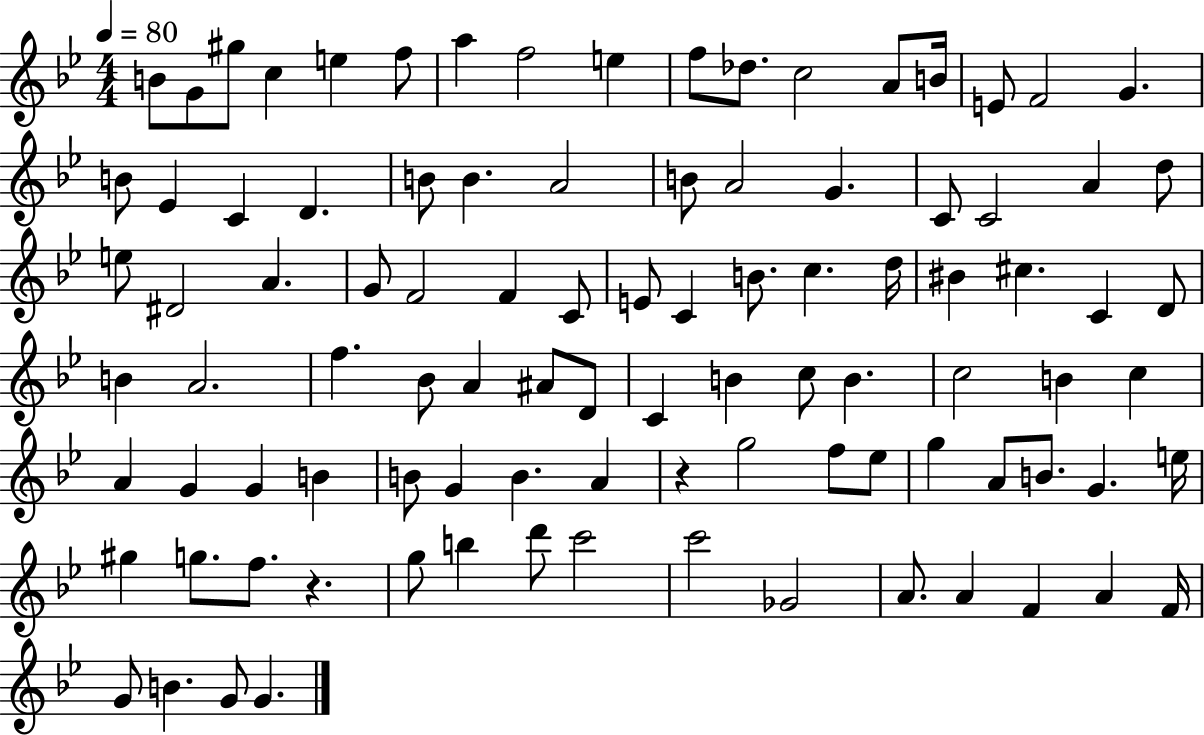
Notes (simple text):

B4/e G4/e G#5/e C5/q E5/q F5/e A5/q F5/h E5/q F5/e Db5/e. C5/h A4/e B4/s E4/e F4/h G4/q. B4/e Eb4/q C4/q D4/q. B4/e B4/q. A4/h B4/e A4/h G4/q. C4/e C4/h A4/q D5/e E5/e D#4/h A4/q. G4/e F4/h F4/q C4/e E4/e C4/q B4/e. C5/q. D5/s B#4/q C#5/q. C4/q D4/e B4/q A4/h. F5/q. Bb4/e A4/q A#4/e D4/e C4/q B4/q C5/e B4/q. C5/h B4/q C5/q A4/q G4/q G4/q B4/q B4/e G4/q B4/q. A4/q R/q G5/h F5/e Eb5/e G5/q A4/e B4/e. G4/q. E5/s G#5/q G5/e. F5/e. R/q. G5/e B5/q D6/e C6/h C6/h Gb4/h A4/e. A4/q F4/q A4/q F4/s G4/e B4/q. G4/e G4/q.